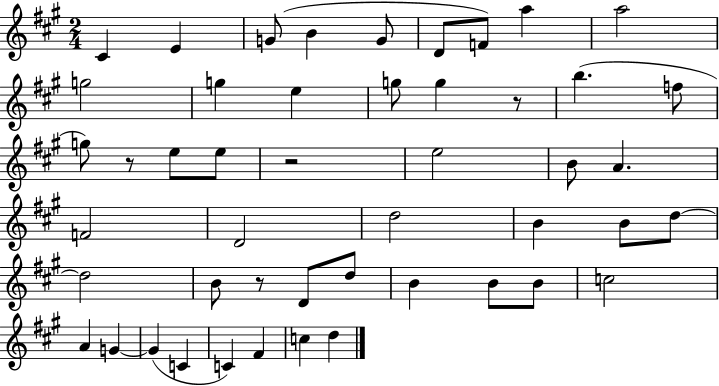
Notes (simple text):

C#4/q E4/q G4/e B4/q G4/e D4/e F4/e A5/q A5/h G5/h G5/q E5/q G5/e G5/q R/e B5/q. F5/e G5/e R/e E5/e E5/e R/h E5/h B4/e A4/q. F4/h D4/h D5/h B4/q B4/e D5/e D5/h B4/e R/e D4/e D5/e B4/q B4/e B4/e C5/h A4/q G4/q G4/q C4/q C4/q F#4/q C5/q D5/q